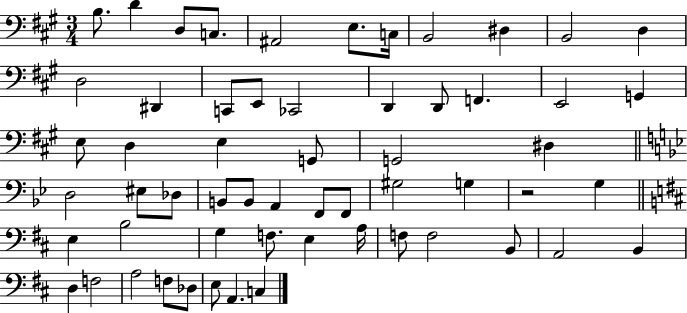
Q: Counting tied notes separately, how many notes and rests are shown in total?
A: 58